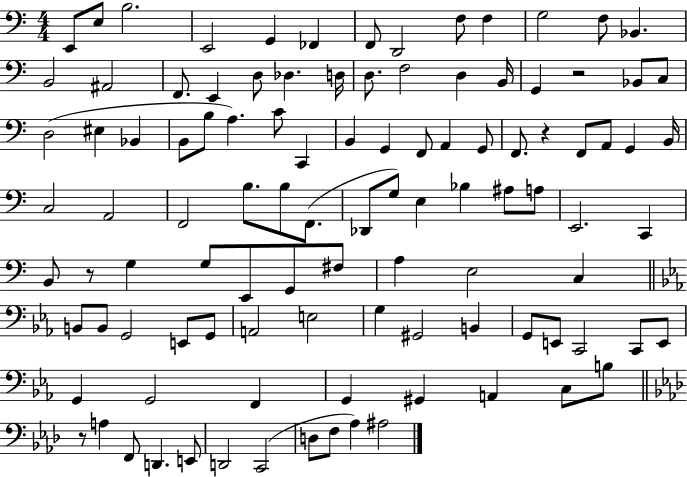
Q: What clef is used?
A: bass